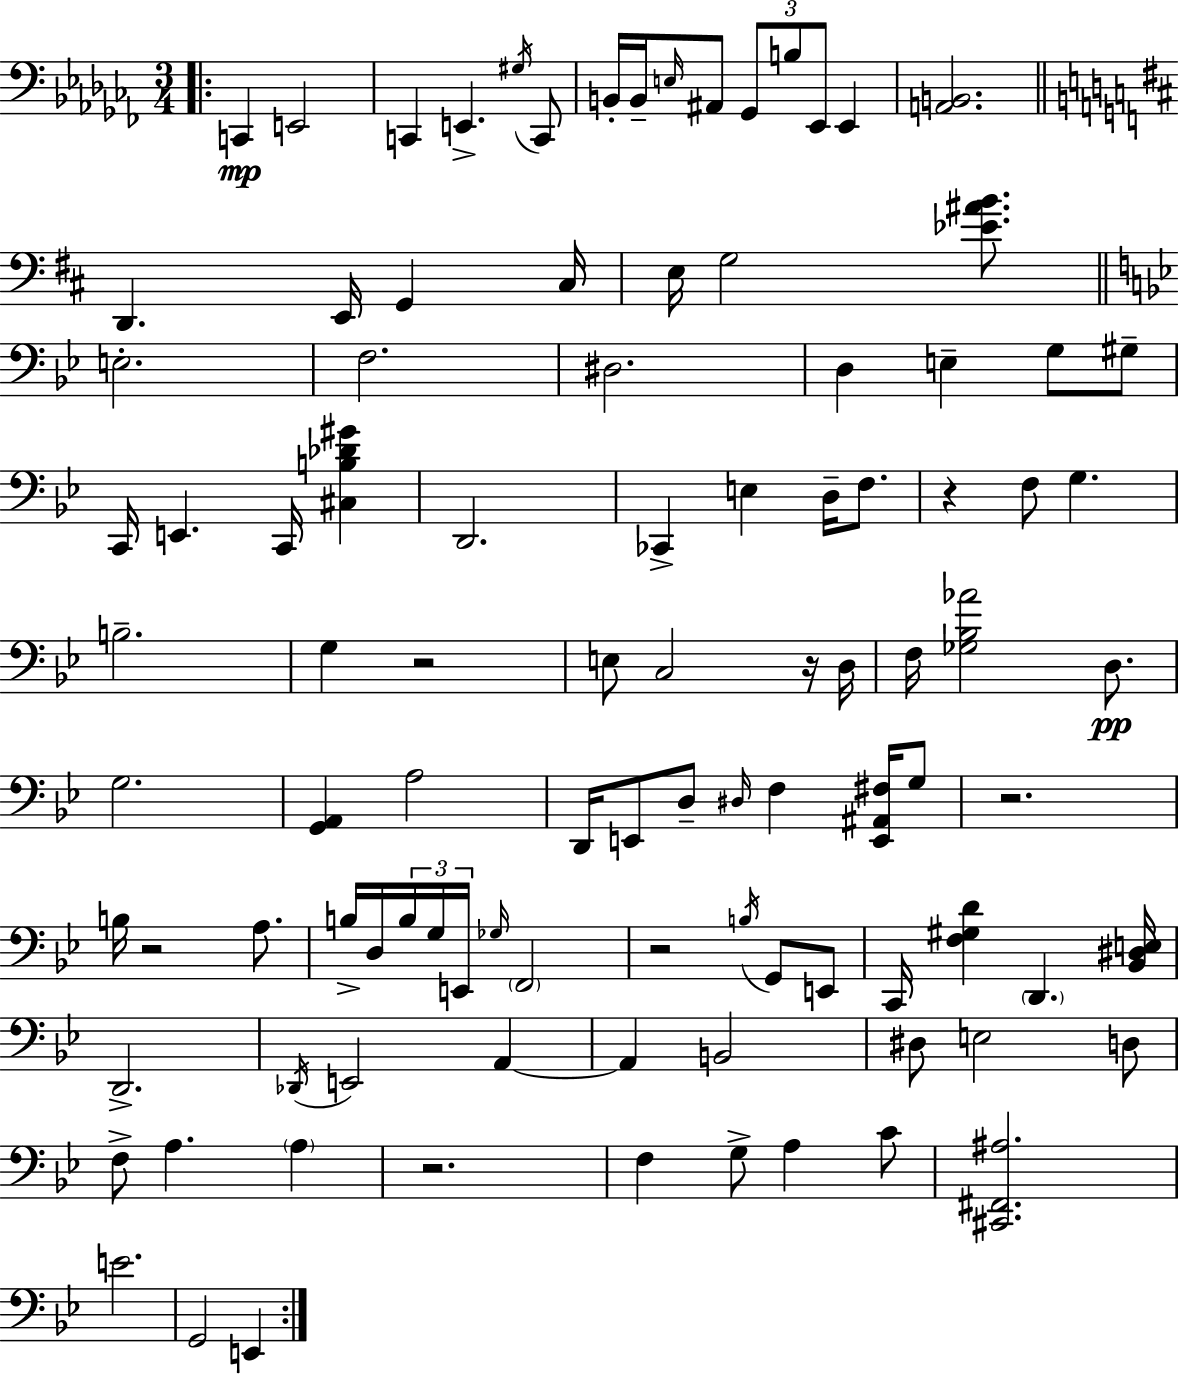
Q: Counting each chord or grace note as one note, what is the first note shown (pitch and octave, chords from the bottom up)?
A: C2